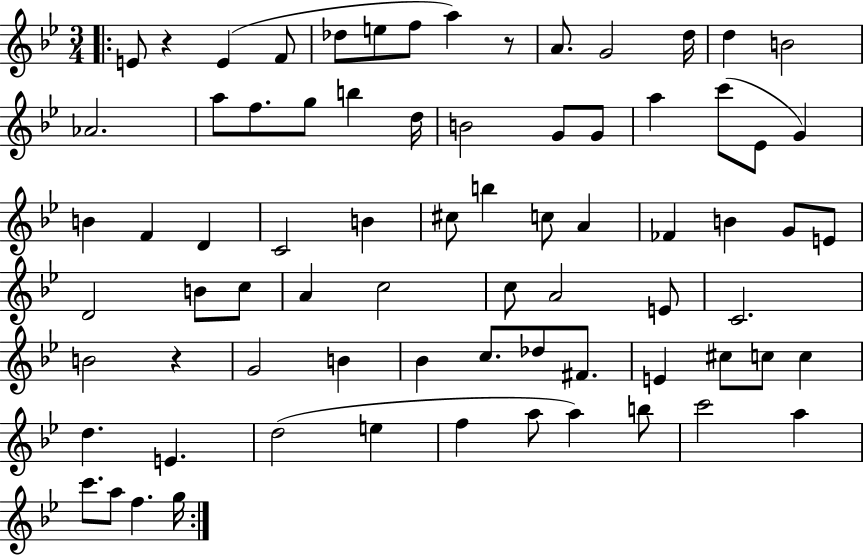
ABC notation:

X:1
T:
M:3/4
L:1/8
K:Bb
|: =E z2 (=E2 F | _d =e f a2) z | A3/2 G4 d/2 | d2 =B4 |
_A6 | a f3/2 g =b2 d/2 | =B4 G G | a2 (c' E G2) |
=B2 F2 D2 | C4 =B2 | ^c =b2 =c A2 | _F2 =B2 G =E |
D4 =B c | A2 c4 | c A4 =E | C6 |
=B4 z2 | G4 =B2 | B2 c3/2 _d ^F3/2 | =E2 ^c =c =c2 |
d3 =E3 | (d4 =e2 | f2 a a2) =b | c'4 a2 |
c'3/2 a f3 g/2 :|